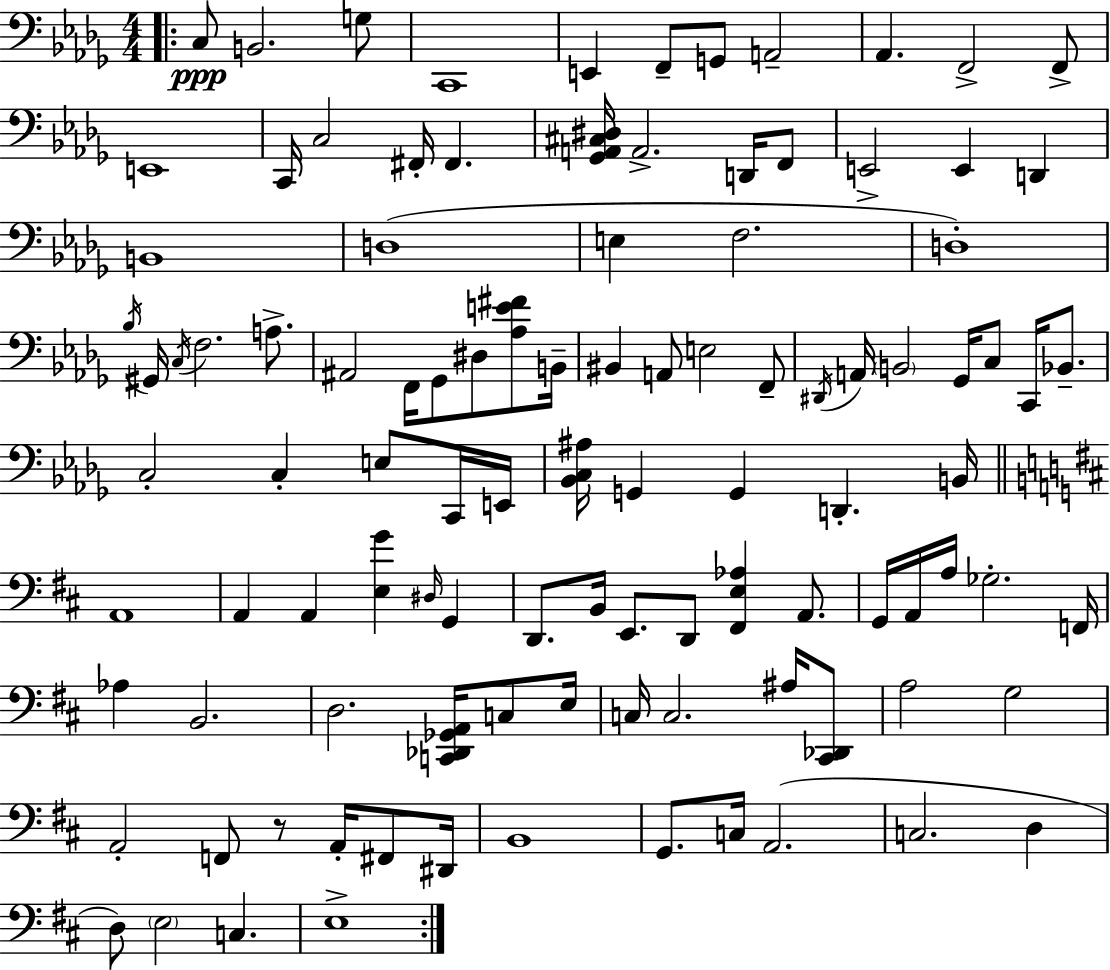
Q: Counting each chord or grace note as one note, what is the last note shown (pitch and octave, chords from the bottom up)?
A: E3